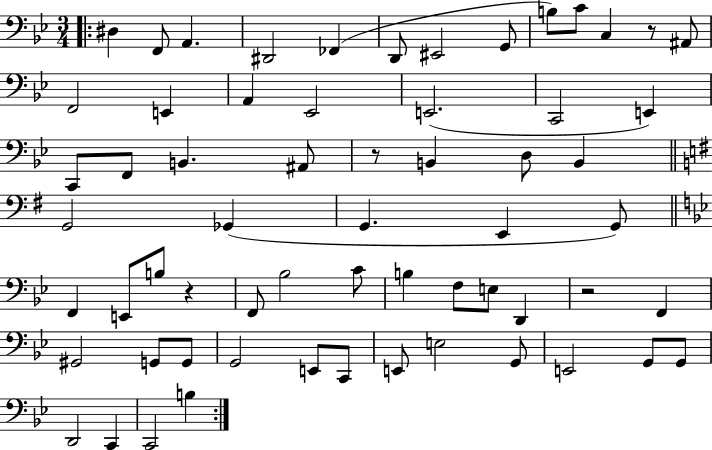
X:1
T:
M:3/4
L:1/8
K:Bb clef=bass
|: ^D,2 F,, A,,3 | ^D,,4 (_F,,2 | D,, ^E,,4 G,, | =B,) C C,2 z ^A,, |
F,,4 =E,,2 | A,,2 E,,4 | (=E,,6 | C,,4 =E,,2) |
C,, F,, =B,,3 ^A,, | z =B,,2 D, =B,,2 ||
K:G clef=bass
G,,4 (_G,,2 | G,,3 E,,2 G,,) ||
K:Bb clef=bass
F,,2 =E,, =B, z2 | F,, B,4 C | =B,2 F, =E, D,,2 | z4 F,,2 |
^G,,4 =G,, =G,, | G,,4 =E,, C,, | =E,, =E,4 G,, | =E,,4 G,, G,, |
D,,4 C,,2 | C,,4 =B,2 :|